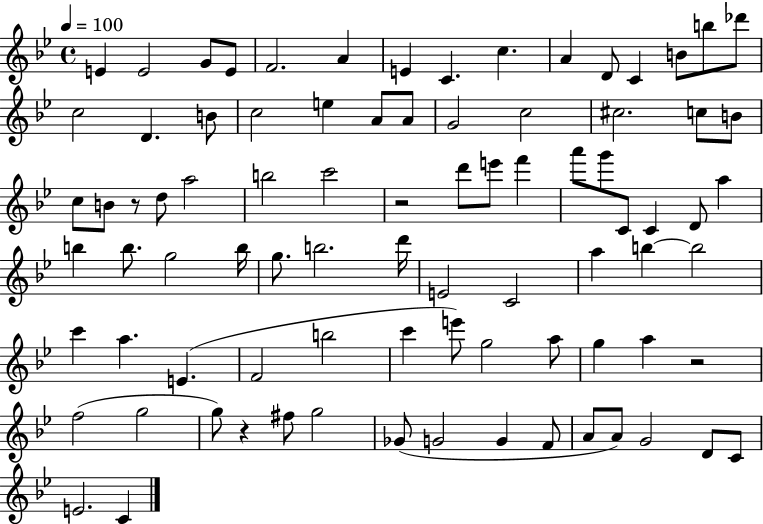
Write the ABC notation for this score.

X:1
T:
M:C
L:1/8
Q:1/4=100
K:Bb
=E2 =E4 G =E | F6 A2 | =E2 C3 c3 | A2 D C2 =B =b _d' |
c4 D3 =B | c4 =e2 A A | G4 c4 | ^c6 =c =B |
c =B z d a4 | =b4 c'4 | z4 d' =e' f'2 | a' g' C C2 D a2 |
=b2 =b3/2 g4 =b/2 | g3/2 =b6 d'/2 | =E4 C4 | a2 =b2- =b4 |
c'2 a3 (=E3 | F4 =b4 | c'2 =e') g4 a | g2 a2 z4 |
(f4 g4 | g) z2 ^f g4 | (_G =G4 =G2 F | A A) G4 D C |
=E6 C2 |]